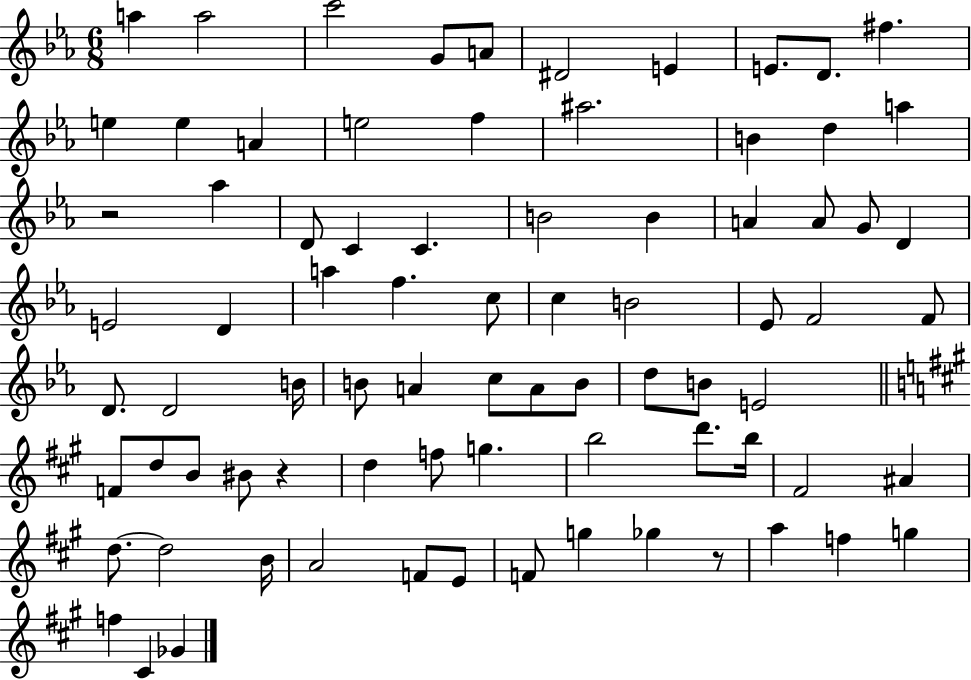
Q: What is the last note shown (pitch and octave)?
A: Gb4